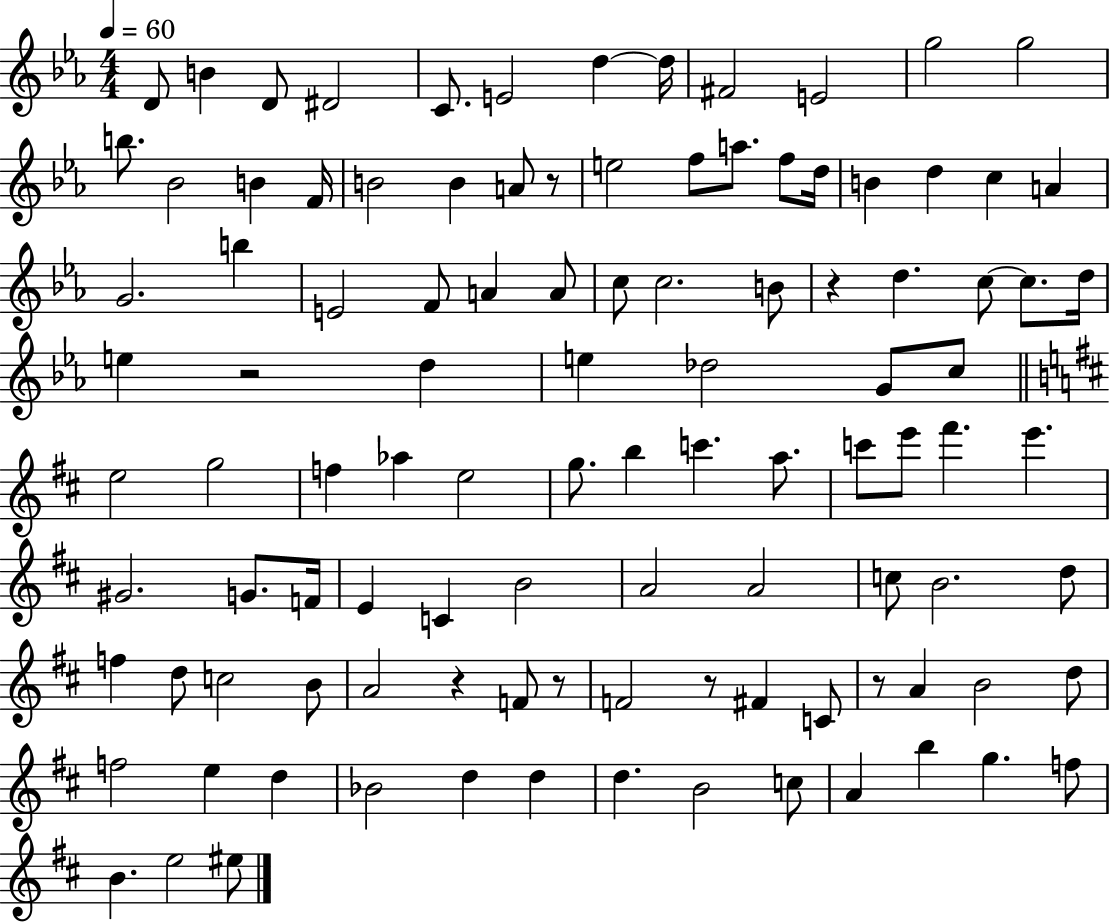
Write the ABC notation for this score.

X:1
T:
M:4/4
L:1/8
Q:1/4=60
K:Eb
D =B2 D ^D4 | C3/2 =E4 d2- d/2 | ^F4 =E4 | g4 g4 |
=b3/2 _B4 =B2 F/2 | =B4 =B2 =A z | =e4 f =a3/2 f d/2 | =B2 d2 c2 =A2 |
G6 =b2 | =E4 F =A2 =A | c c6 =B | z2 d3 c- c3/2 d/2 |
=e2 z4 d2 | =e2 _d4 G c ||
K:D
e4 g4 | =f2 _a2 e4 | g3/2 b2 =c'3 a3/2 | =c' e' f'3 e'3 |
^G6 =G3/2 =F/2 | E2 =C2 B4 | A4 A4 | =c B6 d |
=f2 d =c4 B | A4 z2 =F z | =F4 z ^F2 =C | z A2 B4 d |
=f4 e2 d2 | _B4 d2 d2 | d3 B4 =c | A2 b2 g3 =f |
B3 e4 ^e |]